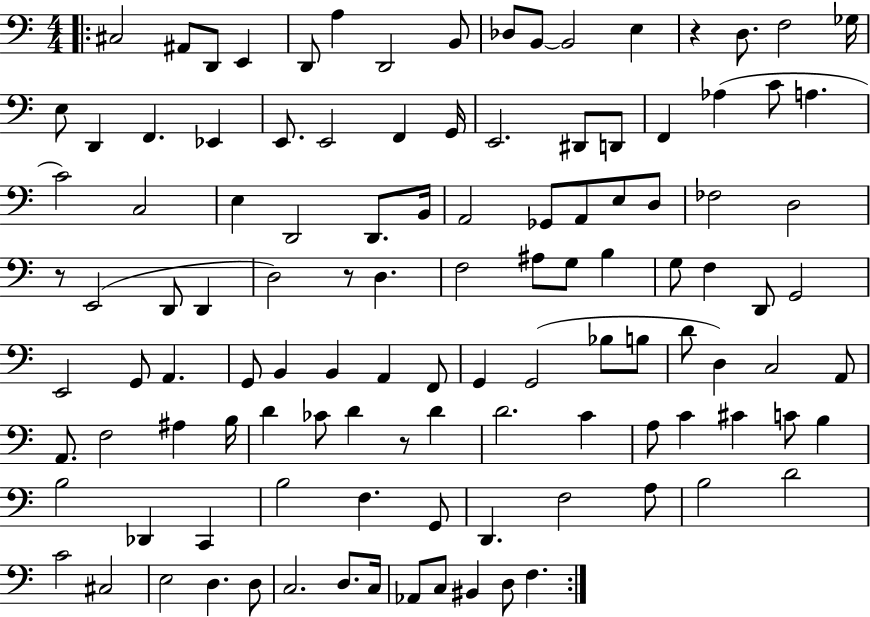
X:1
T:
M:4/4
L:1/8
K:C clef=bass
|: ^C,4 ^A,, D,, E,,2 | D,, A,2 D,,4 B,, | _D, B,,- B,,4 E,2 | z2 D,3/2 F,4 _G,/2 |
E, D,,2 F,,3 _E,,2 | E,,3/2 E,,4 F,,2 G,,/2 | E,,6 ^D,, =D,, | F,,2 (_A,2 C =A,3 |
C4) C,4 | E,2 D,,4 D,,3/2 B,,/2 | A,,4 _G,, A,, E, D, | _F,4 D,4 |
z (E,,4 D,, D,,2 | D,4) z D,3 | F,4 ^A, G, B,2 | G, F,2 D,, G,,4 |
E,,4 G,, A,,3 | G,, B,,2 B,,2 A,,2 F,, | G,,2 (G,,4 _B, =B, | D D,2) C,4 A,, |
A,,3/2 F,4 ^A,2 B,/2 | D2 _C D2 z D2 | D6 C2 | A, C2 ^C2 =C B,2 |
B,4 _D,,2 C,,2 | B,4 F,3 G,, | D,,3 F,4 A, | B,4 D4 |
C4 ^C,4 | E,4 D,3 D, | C,6 D,3/2 C,/2 | _A,, C, ^B,,2 D, F,3 :|